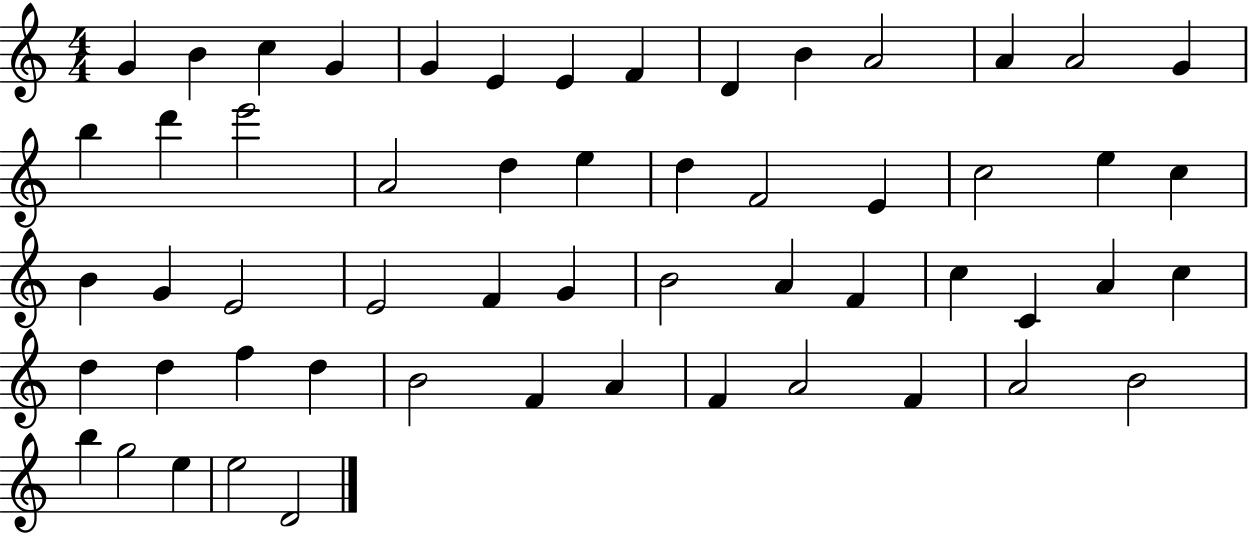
X:1
T:
M:4/4
L:1/8
K:C
G2 B2 c2 G2 | G2 E2 E2 F2 | D2 B2 A4 | A2 A4 G2 |
b2 d'2 e'4 | A4 d2 e2 | d2 F4 E2 | c4 e2 c2 |
B2 G2 E4 | E4 F2 G2 | B4 A2 F2 | c2 C2 A2 c2 |
d2 d2 f2 d2 | B4 F2 A2 | F2 A4 F2 | A4 B4 |
b2 g4 e2 | e4 D4 |]